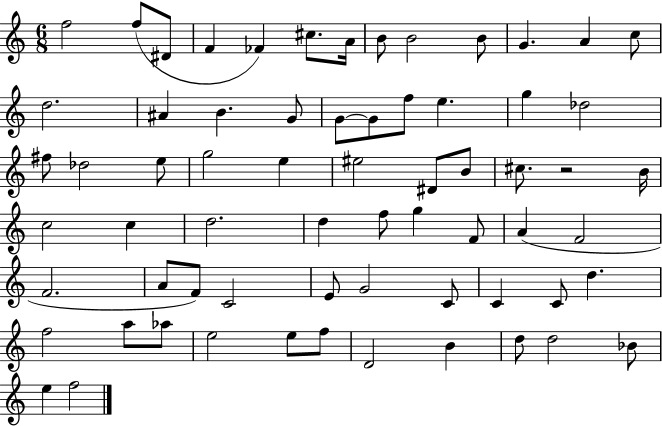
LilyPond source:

{
  \clef treble
  \numericTimeSignature
  \time 6/8
  \key c \major
  f''2 f''8( dis'8 | f'4 fes'4) cis''8. a'16 | b'8 b'2 b'8 | g'4. a'4 c''8 | \break d''2. | ais'4 b'4. g'8 | g'8~ g'8 f''8 e''4. | g''4 des''2 | \break fis''8 des''2 e''8 | g''2 e''4 | eis''2 dis'8 b'8 | cis''8. r2 b'16 | \break c''2 c''4 | d''2. | d''4 f''8 g''4 f'8 | a'4( f'2 | \break f'2. | a'8 f'8) c'2 | e'8 g'2 c'8 | c'4 c'8 d''4. | \break f''2 a''8 aes''8 | e''2 e''8 f''8 | d'2 b'4 | d''8 d''2 bes'8 | \break e''4 f''2 | \bar "|."
}